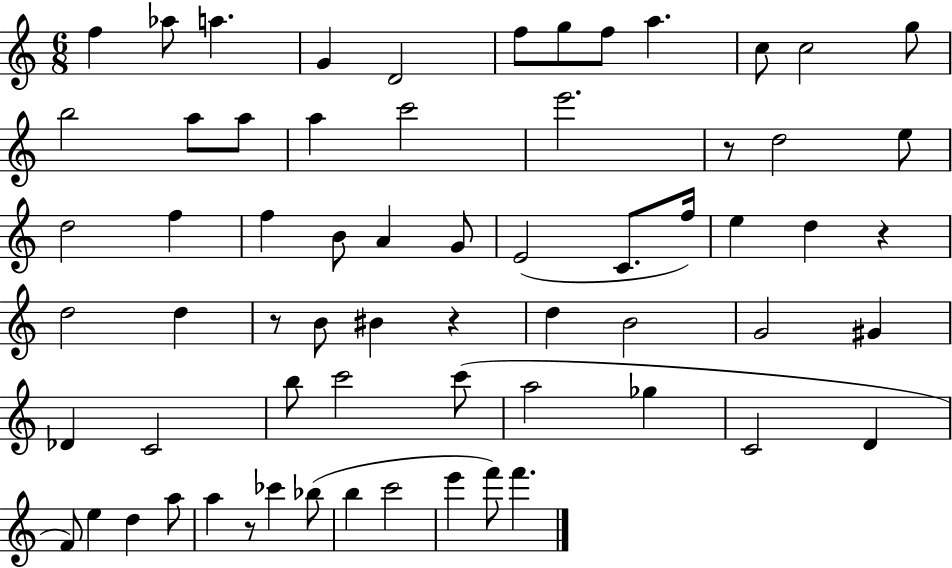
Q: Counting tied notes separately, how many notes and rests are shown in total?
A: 65